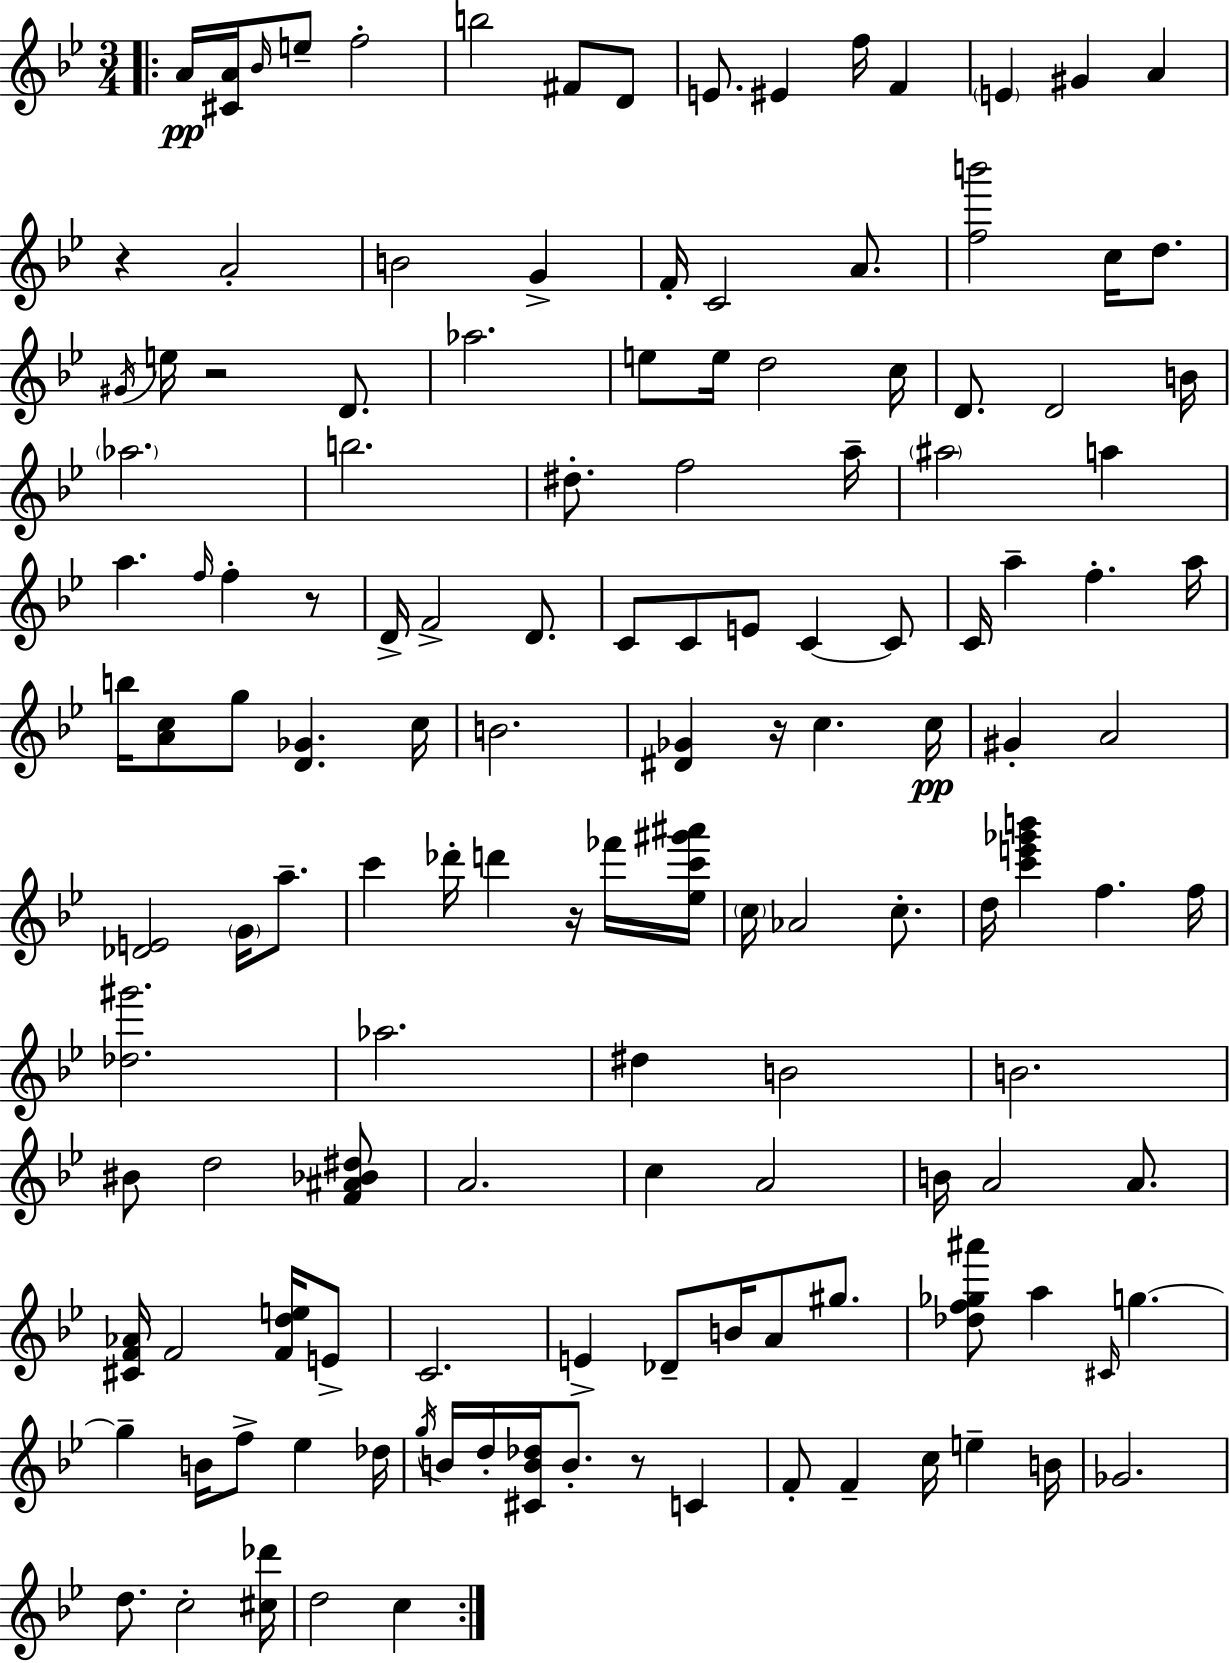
X:1
T:
M:3/4
L:1/8
K:Bb
|: !pp!A/2 [^CA]/2 {B/2} !tenuto!=e .f4 | =b4 ^F D | =E3/2 ^E2 f/2 F2 | =E2 ^G2 A2 |
z2 .A4 | =B4 !accent!G2 | .F/2 C4 A3/2 | [f=b']4 c/2 d3/2 |
{/^G/2} =e/2 z4 D3/2 | _a6 | =e =e/2 d4 c/2 | D3/2 D4 =B/2 |
_a6 | =b6 | .^d3/2 f4 !tenuto!a/2 | ^a4 =a2 |
a3 {f/2} .f2 z | !accent!D/2 !accent!F4 D3/2 | C C =E C2- C | C/2 !tenuto!a2 .f3 a/2 |
=b/2 [Ac] g [D_G]3 c/2 | =B6 | [^D_G]2 z/2 c3 !pp!c/2 | .^G2 A4 |
[_D=E]4 G/2 !tenuto!a3/2 | c'2 ._d'/2 =d'2 z/2 _f'/2 [ec'^g'^a']/2 | c/2 _A4 .c3/2 | d/2 [c'=e'_g'=b']2 f3 f/2 |
[_d^g']6 | _a6 | ^d2 =B4 | =B6 |
^B d4 [F^A_B^d] | A6 | c2 A4 | =B/2 A4 A3/2 |
[^CF_A]/2 F4 [Fd=e]/2 !accent!=E | C6 | !accent!=E2 !tenuto!_D =B/2 A ^g3/2 | [_df_g^a'] =a2 {^C/2} =g3- |
!tenuto!g2 =B/2 !accent!f e2 _d/2 | {/g/2} =B/2 .d/2 [^C=B_d]/2 .=B3/2 z =C2 | .F !tenuto!F2 c/2 !tenuto!=e2 =B/2 | _G6 |
d3/2 .c4 [^c_d']/2 | d4 c2 :|